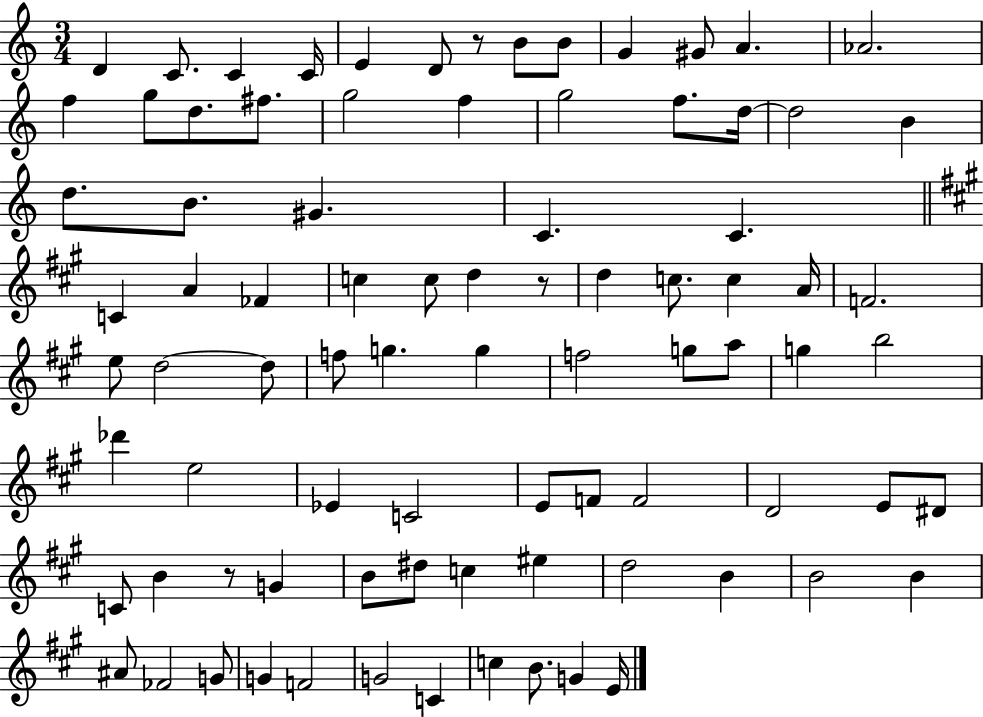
D4/q C4/e. C4/q C4/s E4/q D4/e R/e B4/e B4/e G4/q G#4/e A4/q. Ab4/h. F5/q G5/e D5/e. F#5/e. G5/h F5/q G5/h F5/e. D5/s D5/h B4/q D5/e. B4/e. G#4/q. C4/q. C4/q. C4/q A4/q Fb4/q C5/q C5/e D5/q R/e D5/q C5/e. C5/q A4/s F4/h. E5/e D5/h D5/e F5/e G5/q. G5/q F5/h G5/e A5/e G5/q B5/h Db6/q E5/h Eb4/q C4/h E4/e F4/e F4/h D4/h E4/e D#4/e C4/e B4/q R/e G4/q B4/e D#5/e C5/q E#5/q D5/h B4/q B4/h B4/q A#4/e Fb4/h G4/e G4/q F4/h G4/h C4/q C5/q B4/e. G4/q E4/s